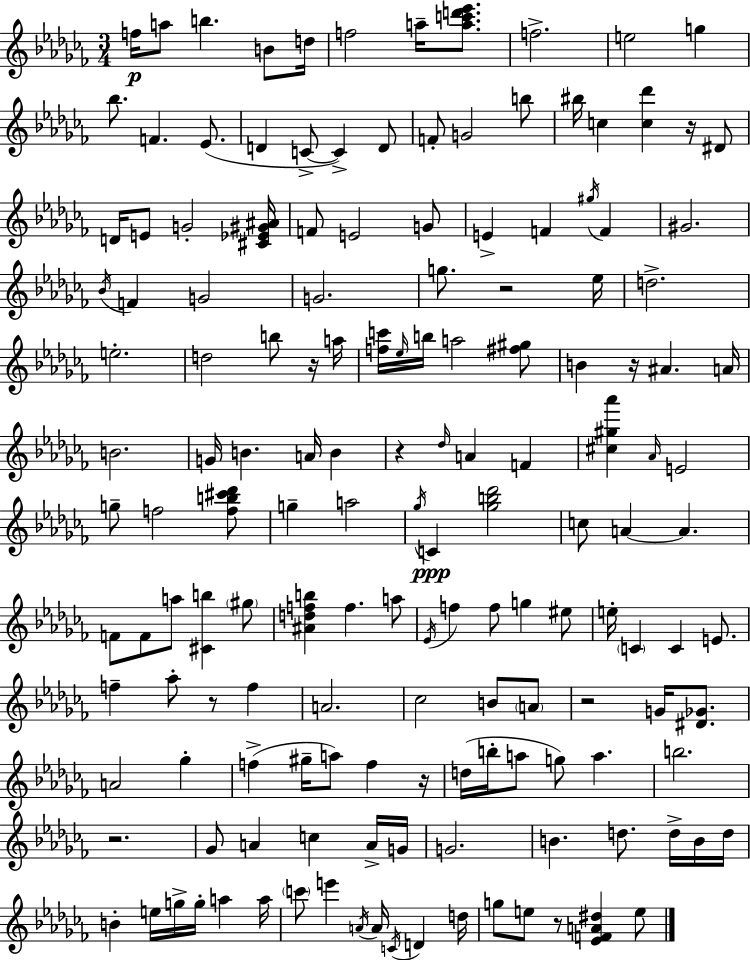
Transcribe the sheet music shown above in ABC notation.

X:1
T:
M:3/4
L:1/8
K:Abm
!p!=f/2 =a =b3 =B =d/2 | =f4 !tenuto!=a/2 [=a=c'=d'e']3/2 | !accent!=f6 | =e4 =g2 |
b3/2 =F3 (E3/2 | =D2 !accent!=C- !accent!=C2) =D | .=F =G4 =b | ^b/2 =c2 [=cd']2 z/2 ^D |
=D/2 =E .=G4 [^C_E^G^A]/2 | =F =E4 =G | !accent!=E2 =F2 {/^g/2} =F2 | ^G6 |
{/B/2} =F2 =G4 | =G6 | =g3/2 z4 e/2 | !accent!=d6 |
.=e6 | =d4 =b z/2 =a/2 | [=f=c']/2 {e/2} =b/2 =a4 [^f^g] | =B2 z/2 ^A3 =A/2 |
=B6 | =G/2 =B3 =A/2 =B2 | z2 {d/2} =A2 =F2 | [^c^ga']2 {A/2} =E4 |
!tenuto!=g =f4 [=f=b^c'd'] | !tenuto!=g2 =a4 | {/g/2} !ppp!=C2 [g=bd']4 | =c =A2- =A3 |
=F =F =a [^C=b]2 ^g | [^A=d=f=b]2 =f3 =a | {/E/2} =f2 =f =g2 ^e | .=e/2 =C2 =C2 =E3/2 |
!tenuto!=f2 .a z =f2 | =A6 | c4 =B =A | z4 =G/2 [^D_G]3/2 |
=A4 .g2 | (!accent!=f2 !tenuto!^g/2 =a) =f2 z/2 | (=d/2 .=b/2 =a =g) =a3 | =b6 |
z6 | G =A2 =c2 !accent!=A/2 =G/2 | =G6 | =B3 =d3/2 !accent!=d/2 =B/2 =d/2 |
.=B2 =e/2 !accent!=g/2 .=g/2 =a2 =a/2 | =c' =e'2 {/=A/2} =A/2 {/=C/2} =D2 =d/2 | =g =e z [_E=F=A^d]2 =e |]